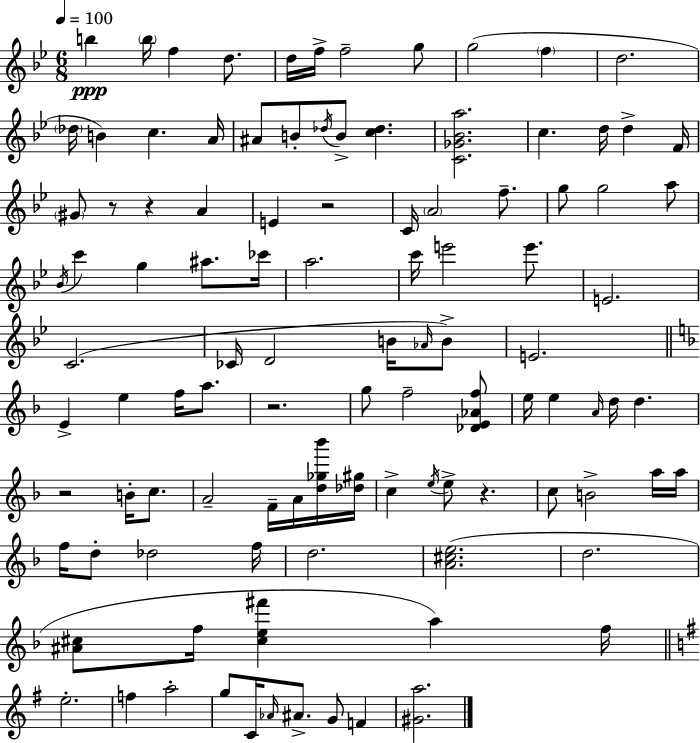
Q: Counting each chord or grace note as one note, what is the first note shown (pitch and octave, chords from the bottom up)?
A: B5